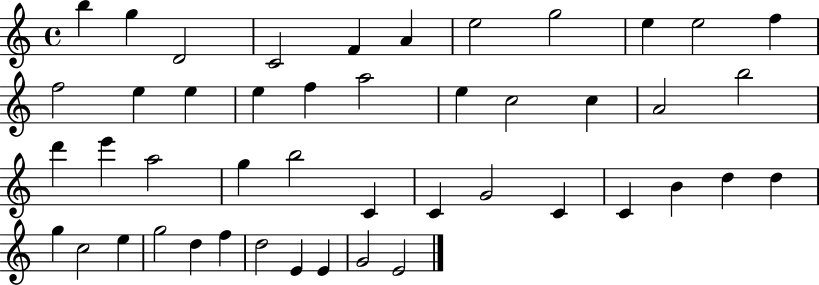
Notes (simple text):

B5/q G5/q D4/h C4/h F4/q A4/q E5/h G5/h E5/q E5/h F5/q F5/h E5/q E5/q E5/q F5/q A5/h E5/q C5/h C5/q A4/h B5/h D6/q E6/q A5/h G5/q B5/h C4/q C4/q G4/h C4/q C4/q B4/q D5/q D5/q G5/q C5/h E5/q G5/h D5/q F5/q D5/h E4/q E4/q G4/h E4/h